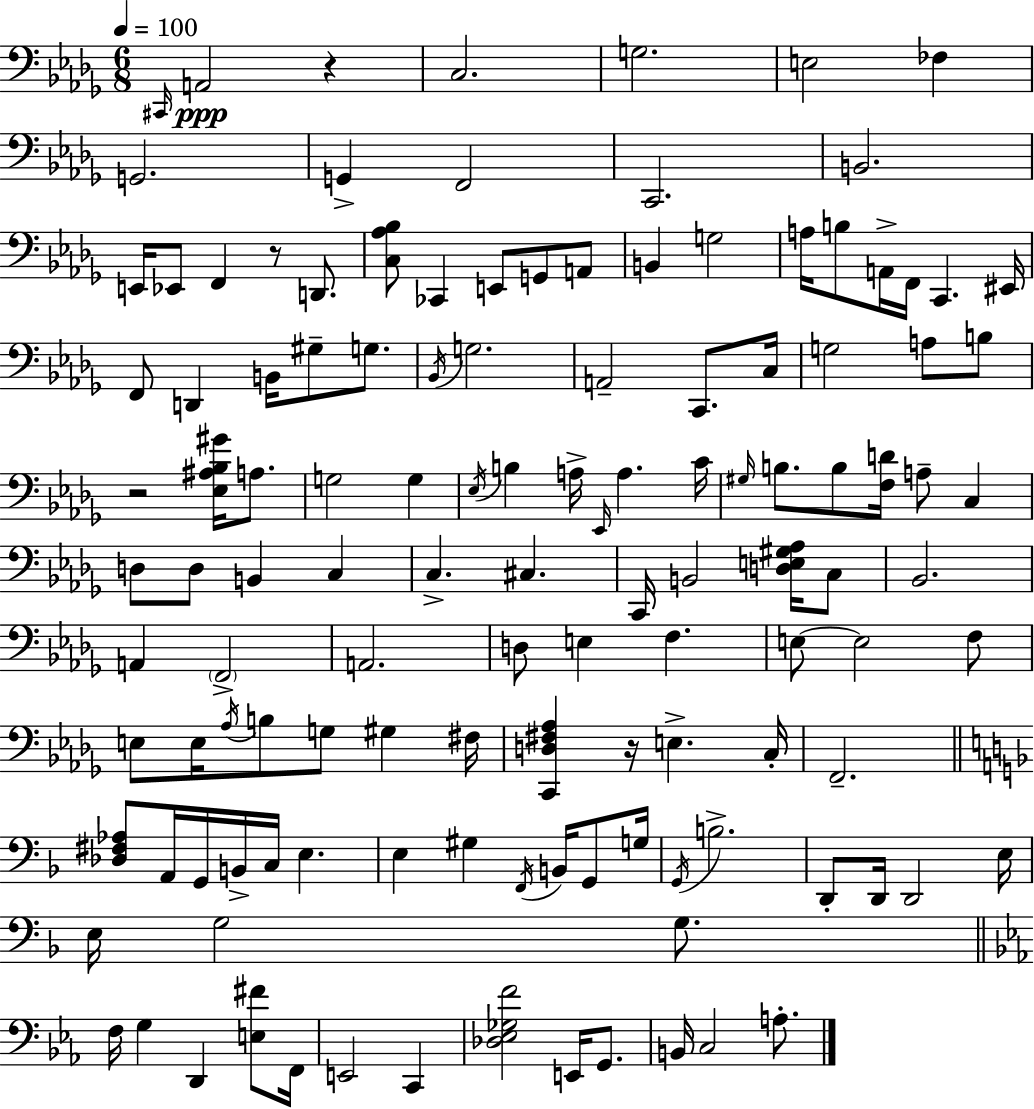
{C#2/s} A2/h R/q C3/h. G3/h. E3/h Fb3/q G2/h. G2/q F2/h C2/h. B2/h. E2/s Eb2/e F2/q R/e D2/e. [C3,Ab3,Bb3]/e Cb2/q E2/e G2/e A2/e B2/q G3/h A3/s B3/e A2/s F2/s C2/q. E#2/s F2/e D2/q B2/s G#3/e G3/e. {Bb2/s} G3/h. A2/h C2/e. C3/s G3/h A3/e B3/e R/h [Eb3,A#3,Bb3,G#4]/s A3/e. G3/h G3/q {Eb3/s} B3/q A3/s {Eb2/s} A3/q. C4/s {G#3/s} B3/e. B3/e [F3,D4]/s A3/e C3/q D3/e D3/e B2/q C3/q C3/q. C#3/q. C2/s B2/h [D3,E3,G#3,Ab3]/s C3/e Bb2/h. A2/q F2/h A2/h. D3/e E3/q F3/q. E3/e E3/h F3/e E3/e E3/s {Ab3/s} B3/e G3/e G#3/q F#3/s [C2,D3,F#3,Ab3]/q R/s E3/q. C3/s F2/h. [Db3,F#3,Ab3]/e A2/s G2/s B2/s C3/s E3/q. E3/q G#3/q {F2/s} B2/s G2/e G3/s {G2/s} B3/h. D2/e D2/s D2/h E3/s E3/s G3/h G3/e. F3/s G3/q D2/q [E3,F#4]/e F2/s E2/h C2/q [Db3,Eb3,Gb3,F4]/h E2/s G2/e. B2/s C3/h A3/e.